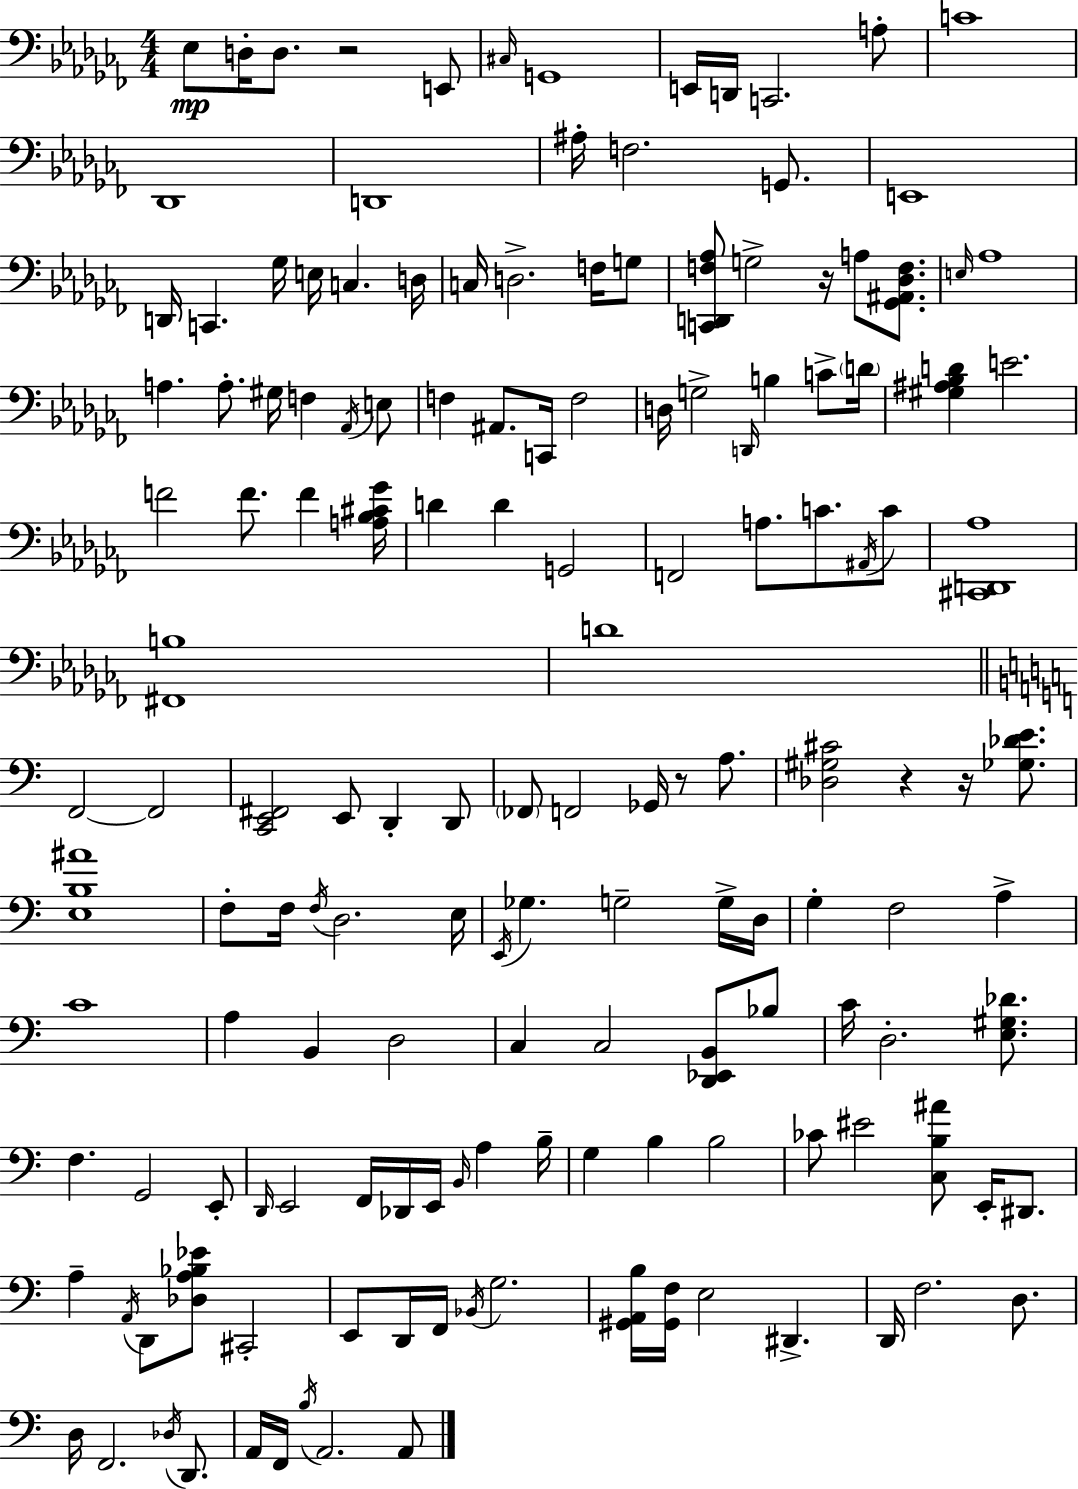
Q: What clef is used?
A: bass